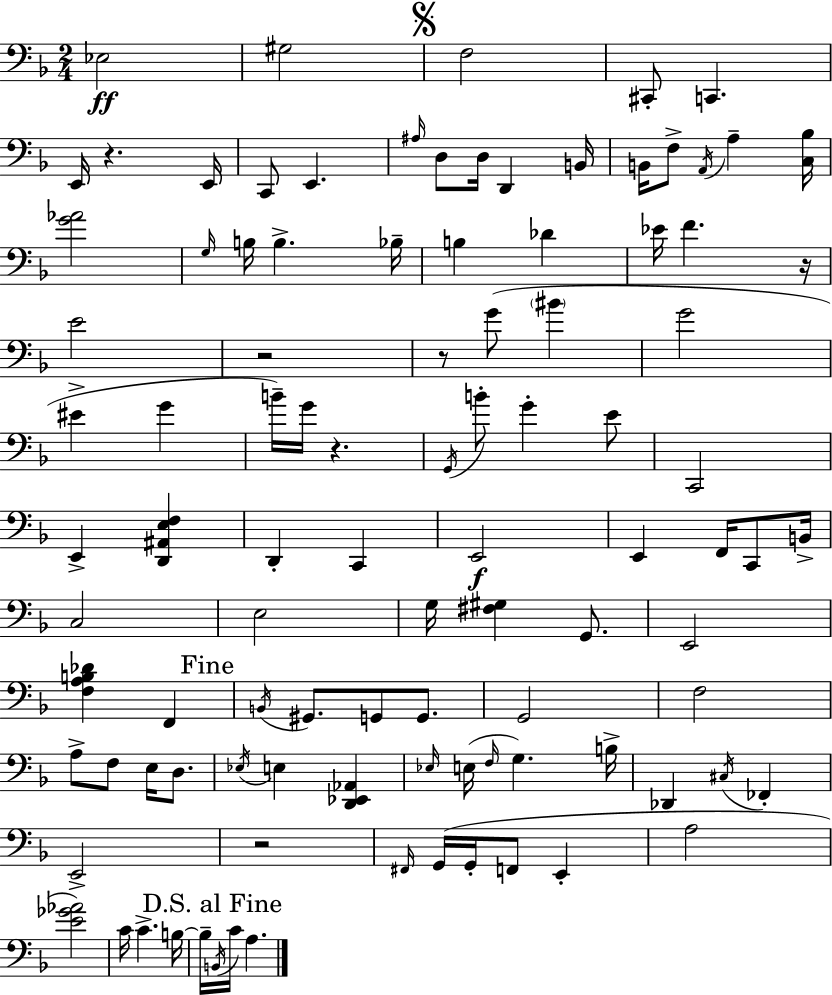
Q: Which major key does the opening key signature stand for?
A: F major